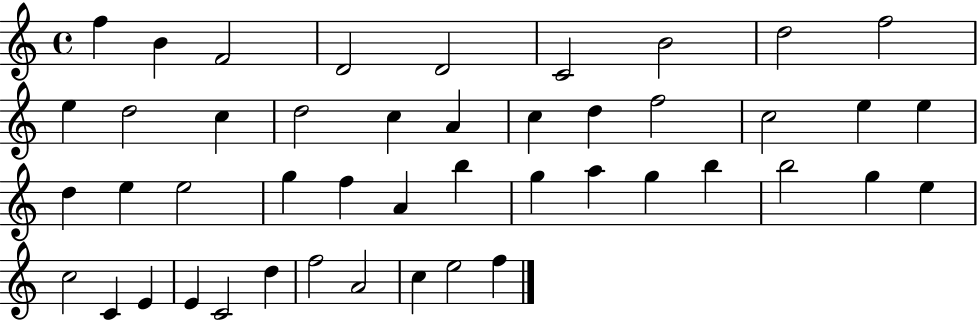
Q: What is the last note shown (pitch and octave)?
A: F5